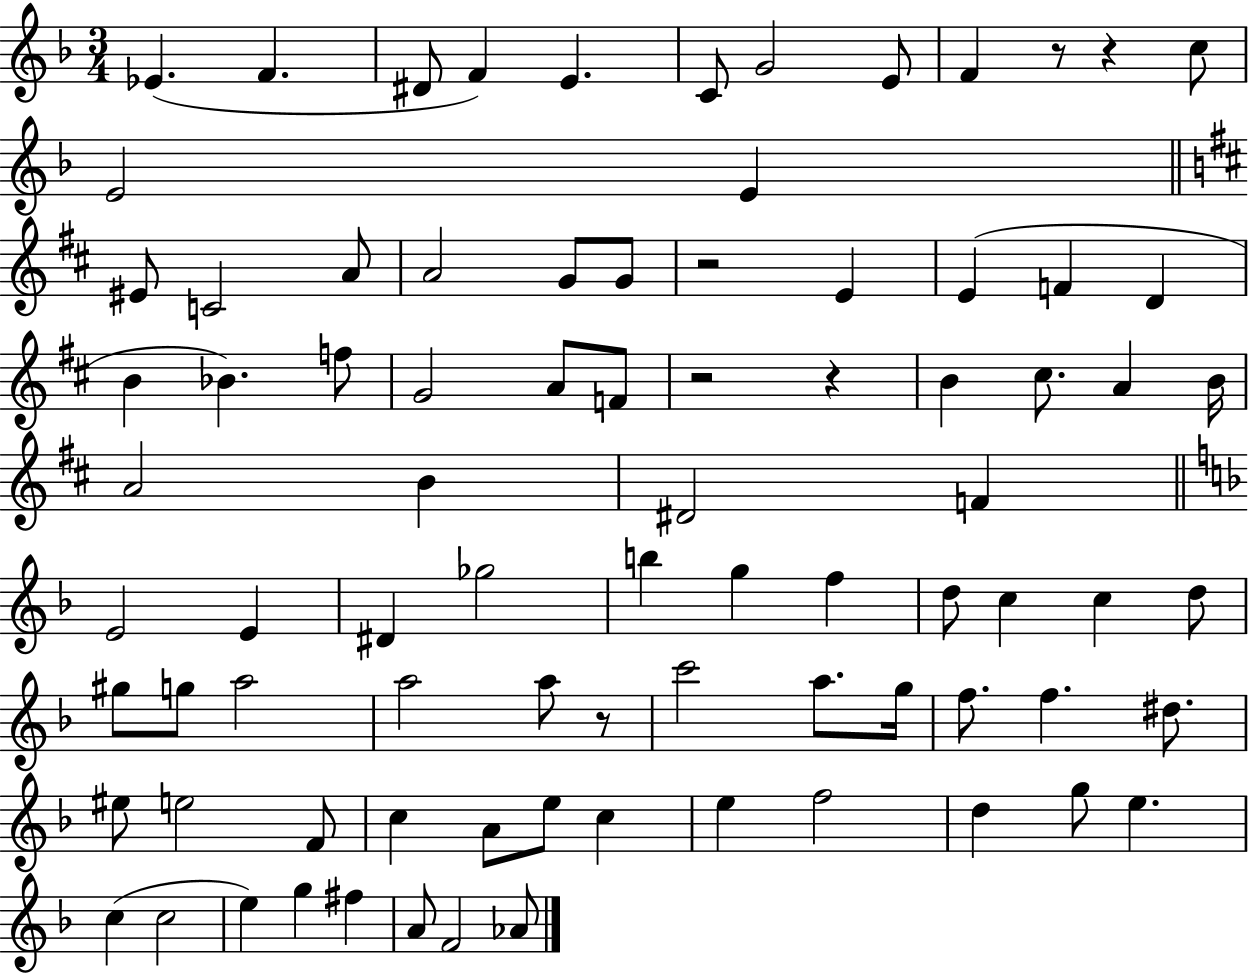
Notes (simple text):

Eb4/q. F4/q. D#4/e F4/q E4/q. C4/e G4/h E4/e F4/q R/e R/q C5/e E4/h E4/q E#4/e C4/h A4/e A4/h G4/e G4/e R/h E4/q E4/q F4/q D4/q B4/q Bb4/q. F5/e G4/h A4/e F4/e R/h R/q B4/q C#5/e. A4/q B4/s A4/h B4/q D#4/h F4/q E4/h E4/q D#4/q Gb5/h B5/q G5/q F5/q D5/e C5/q C5/q D5/e G#5/e G5/e A5/h A5/h A5/e R/e C6/h A5/e. G5/s F5/e. F5/q. D#5/e. E#5/e E5/h F4/e C5/q A4/e E5/e C5/q E5/q F5/h D5/q G5/e E5/q. C5/q C5/h E5/q G5/q F#5/q A4/e F4/h Ab4/e